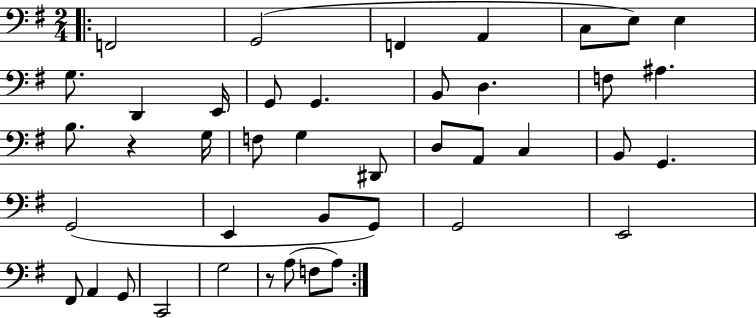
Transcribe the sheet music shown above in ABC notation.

X:1
T:
M:2/4
L:1/8
K:G clef=bass
|: =F,,4 | (G,,4 | =F,,2 A,,2 | C, E,) E,2 |
G,3/2 D,,2 E,,/2 | G,, G,,3 | B,, D,3 | =F, ^A,3 |
B,3/2 z2 G,/2 | =F, G,2 ^D,, | D, A,, C,2 | B,, G,,3 |
(G,,4 | E,,2 B,, G,,) | G,,4 | E,,4 |
F,, A,,2 G,, | C,,4 | G,4 | z (A, =F, A,) :|